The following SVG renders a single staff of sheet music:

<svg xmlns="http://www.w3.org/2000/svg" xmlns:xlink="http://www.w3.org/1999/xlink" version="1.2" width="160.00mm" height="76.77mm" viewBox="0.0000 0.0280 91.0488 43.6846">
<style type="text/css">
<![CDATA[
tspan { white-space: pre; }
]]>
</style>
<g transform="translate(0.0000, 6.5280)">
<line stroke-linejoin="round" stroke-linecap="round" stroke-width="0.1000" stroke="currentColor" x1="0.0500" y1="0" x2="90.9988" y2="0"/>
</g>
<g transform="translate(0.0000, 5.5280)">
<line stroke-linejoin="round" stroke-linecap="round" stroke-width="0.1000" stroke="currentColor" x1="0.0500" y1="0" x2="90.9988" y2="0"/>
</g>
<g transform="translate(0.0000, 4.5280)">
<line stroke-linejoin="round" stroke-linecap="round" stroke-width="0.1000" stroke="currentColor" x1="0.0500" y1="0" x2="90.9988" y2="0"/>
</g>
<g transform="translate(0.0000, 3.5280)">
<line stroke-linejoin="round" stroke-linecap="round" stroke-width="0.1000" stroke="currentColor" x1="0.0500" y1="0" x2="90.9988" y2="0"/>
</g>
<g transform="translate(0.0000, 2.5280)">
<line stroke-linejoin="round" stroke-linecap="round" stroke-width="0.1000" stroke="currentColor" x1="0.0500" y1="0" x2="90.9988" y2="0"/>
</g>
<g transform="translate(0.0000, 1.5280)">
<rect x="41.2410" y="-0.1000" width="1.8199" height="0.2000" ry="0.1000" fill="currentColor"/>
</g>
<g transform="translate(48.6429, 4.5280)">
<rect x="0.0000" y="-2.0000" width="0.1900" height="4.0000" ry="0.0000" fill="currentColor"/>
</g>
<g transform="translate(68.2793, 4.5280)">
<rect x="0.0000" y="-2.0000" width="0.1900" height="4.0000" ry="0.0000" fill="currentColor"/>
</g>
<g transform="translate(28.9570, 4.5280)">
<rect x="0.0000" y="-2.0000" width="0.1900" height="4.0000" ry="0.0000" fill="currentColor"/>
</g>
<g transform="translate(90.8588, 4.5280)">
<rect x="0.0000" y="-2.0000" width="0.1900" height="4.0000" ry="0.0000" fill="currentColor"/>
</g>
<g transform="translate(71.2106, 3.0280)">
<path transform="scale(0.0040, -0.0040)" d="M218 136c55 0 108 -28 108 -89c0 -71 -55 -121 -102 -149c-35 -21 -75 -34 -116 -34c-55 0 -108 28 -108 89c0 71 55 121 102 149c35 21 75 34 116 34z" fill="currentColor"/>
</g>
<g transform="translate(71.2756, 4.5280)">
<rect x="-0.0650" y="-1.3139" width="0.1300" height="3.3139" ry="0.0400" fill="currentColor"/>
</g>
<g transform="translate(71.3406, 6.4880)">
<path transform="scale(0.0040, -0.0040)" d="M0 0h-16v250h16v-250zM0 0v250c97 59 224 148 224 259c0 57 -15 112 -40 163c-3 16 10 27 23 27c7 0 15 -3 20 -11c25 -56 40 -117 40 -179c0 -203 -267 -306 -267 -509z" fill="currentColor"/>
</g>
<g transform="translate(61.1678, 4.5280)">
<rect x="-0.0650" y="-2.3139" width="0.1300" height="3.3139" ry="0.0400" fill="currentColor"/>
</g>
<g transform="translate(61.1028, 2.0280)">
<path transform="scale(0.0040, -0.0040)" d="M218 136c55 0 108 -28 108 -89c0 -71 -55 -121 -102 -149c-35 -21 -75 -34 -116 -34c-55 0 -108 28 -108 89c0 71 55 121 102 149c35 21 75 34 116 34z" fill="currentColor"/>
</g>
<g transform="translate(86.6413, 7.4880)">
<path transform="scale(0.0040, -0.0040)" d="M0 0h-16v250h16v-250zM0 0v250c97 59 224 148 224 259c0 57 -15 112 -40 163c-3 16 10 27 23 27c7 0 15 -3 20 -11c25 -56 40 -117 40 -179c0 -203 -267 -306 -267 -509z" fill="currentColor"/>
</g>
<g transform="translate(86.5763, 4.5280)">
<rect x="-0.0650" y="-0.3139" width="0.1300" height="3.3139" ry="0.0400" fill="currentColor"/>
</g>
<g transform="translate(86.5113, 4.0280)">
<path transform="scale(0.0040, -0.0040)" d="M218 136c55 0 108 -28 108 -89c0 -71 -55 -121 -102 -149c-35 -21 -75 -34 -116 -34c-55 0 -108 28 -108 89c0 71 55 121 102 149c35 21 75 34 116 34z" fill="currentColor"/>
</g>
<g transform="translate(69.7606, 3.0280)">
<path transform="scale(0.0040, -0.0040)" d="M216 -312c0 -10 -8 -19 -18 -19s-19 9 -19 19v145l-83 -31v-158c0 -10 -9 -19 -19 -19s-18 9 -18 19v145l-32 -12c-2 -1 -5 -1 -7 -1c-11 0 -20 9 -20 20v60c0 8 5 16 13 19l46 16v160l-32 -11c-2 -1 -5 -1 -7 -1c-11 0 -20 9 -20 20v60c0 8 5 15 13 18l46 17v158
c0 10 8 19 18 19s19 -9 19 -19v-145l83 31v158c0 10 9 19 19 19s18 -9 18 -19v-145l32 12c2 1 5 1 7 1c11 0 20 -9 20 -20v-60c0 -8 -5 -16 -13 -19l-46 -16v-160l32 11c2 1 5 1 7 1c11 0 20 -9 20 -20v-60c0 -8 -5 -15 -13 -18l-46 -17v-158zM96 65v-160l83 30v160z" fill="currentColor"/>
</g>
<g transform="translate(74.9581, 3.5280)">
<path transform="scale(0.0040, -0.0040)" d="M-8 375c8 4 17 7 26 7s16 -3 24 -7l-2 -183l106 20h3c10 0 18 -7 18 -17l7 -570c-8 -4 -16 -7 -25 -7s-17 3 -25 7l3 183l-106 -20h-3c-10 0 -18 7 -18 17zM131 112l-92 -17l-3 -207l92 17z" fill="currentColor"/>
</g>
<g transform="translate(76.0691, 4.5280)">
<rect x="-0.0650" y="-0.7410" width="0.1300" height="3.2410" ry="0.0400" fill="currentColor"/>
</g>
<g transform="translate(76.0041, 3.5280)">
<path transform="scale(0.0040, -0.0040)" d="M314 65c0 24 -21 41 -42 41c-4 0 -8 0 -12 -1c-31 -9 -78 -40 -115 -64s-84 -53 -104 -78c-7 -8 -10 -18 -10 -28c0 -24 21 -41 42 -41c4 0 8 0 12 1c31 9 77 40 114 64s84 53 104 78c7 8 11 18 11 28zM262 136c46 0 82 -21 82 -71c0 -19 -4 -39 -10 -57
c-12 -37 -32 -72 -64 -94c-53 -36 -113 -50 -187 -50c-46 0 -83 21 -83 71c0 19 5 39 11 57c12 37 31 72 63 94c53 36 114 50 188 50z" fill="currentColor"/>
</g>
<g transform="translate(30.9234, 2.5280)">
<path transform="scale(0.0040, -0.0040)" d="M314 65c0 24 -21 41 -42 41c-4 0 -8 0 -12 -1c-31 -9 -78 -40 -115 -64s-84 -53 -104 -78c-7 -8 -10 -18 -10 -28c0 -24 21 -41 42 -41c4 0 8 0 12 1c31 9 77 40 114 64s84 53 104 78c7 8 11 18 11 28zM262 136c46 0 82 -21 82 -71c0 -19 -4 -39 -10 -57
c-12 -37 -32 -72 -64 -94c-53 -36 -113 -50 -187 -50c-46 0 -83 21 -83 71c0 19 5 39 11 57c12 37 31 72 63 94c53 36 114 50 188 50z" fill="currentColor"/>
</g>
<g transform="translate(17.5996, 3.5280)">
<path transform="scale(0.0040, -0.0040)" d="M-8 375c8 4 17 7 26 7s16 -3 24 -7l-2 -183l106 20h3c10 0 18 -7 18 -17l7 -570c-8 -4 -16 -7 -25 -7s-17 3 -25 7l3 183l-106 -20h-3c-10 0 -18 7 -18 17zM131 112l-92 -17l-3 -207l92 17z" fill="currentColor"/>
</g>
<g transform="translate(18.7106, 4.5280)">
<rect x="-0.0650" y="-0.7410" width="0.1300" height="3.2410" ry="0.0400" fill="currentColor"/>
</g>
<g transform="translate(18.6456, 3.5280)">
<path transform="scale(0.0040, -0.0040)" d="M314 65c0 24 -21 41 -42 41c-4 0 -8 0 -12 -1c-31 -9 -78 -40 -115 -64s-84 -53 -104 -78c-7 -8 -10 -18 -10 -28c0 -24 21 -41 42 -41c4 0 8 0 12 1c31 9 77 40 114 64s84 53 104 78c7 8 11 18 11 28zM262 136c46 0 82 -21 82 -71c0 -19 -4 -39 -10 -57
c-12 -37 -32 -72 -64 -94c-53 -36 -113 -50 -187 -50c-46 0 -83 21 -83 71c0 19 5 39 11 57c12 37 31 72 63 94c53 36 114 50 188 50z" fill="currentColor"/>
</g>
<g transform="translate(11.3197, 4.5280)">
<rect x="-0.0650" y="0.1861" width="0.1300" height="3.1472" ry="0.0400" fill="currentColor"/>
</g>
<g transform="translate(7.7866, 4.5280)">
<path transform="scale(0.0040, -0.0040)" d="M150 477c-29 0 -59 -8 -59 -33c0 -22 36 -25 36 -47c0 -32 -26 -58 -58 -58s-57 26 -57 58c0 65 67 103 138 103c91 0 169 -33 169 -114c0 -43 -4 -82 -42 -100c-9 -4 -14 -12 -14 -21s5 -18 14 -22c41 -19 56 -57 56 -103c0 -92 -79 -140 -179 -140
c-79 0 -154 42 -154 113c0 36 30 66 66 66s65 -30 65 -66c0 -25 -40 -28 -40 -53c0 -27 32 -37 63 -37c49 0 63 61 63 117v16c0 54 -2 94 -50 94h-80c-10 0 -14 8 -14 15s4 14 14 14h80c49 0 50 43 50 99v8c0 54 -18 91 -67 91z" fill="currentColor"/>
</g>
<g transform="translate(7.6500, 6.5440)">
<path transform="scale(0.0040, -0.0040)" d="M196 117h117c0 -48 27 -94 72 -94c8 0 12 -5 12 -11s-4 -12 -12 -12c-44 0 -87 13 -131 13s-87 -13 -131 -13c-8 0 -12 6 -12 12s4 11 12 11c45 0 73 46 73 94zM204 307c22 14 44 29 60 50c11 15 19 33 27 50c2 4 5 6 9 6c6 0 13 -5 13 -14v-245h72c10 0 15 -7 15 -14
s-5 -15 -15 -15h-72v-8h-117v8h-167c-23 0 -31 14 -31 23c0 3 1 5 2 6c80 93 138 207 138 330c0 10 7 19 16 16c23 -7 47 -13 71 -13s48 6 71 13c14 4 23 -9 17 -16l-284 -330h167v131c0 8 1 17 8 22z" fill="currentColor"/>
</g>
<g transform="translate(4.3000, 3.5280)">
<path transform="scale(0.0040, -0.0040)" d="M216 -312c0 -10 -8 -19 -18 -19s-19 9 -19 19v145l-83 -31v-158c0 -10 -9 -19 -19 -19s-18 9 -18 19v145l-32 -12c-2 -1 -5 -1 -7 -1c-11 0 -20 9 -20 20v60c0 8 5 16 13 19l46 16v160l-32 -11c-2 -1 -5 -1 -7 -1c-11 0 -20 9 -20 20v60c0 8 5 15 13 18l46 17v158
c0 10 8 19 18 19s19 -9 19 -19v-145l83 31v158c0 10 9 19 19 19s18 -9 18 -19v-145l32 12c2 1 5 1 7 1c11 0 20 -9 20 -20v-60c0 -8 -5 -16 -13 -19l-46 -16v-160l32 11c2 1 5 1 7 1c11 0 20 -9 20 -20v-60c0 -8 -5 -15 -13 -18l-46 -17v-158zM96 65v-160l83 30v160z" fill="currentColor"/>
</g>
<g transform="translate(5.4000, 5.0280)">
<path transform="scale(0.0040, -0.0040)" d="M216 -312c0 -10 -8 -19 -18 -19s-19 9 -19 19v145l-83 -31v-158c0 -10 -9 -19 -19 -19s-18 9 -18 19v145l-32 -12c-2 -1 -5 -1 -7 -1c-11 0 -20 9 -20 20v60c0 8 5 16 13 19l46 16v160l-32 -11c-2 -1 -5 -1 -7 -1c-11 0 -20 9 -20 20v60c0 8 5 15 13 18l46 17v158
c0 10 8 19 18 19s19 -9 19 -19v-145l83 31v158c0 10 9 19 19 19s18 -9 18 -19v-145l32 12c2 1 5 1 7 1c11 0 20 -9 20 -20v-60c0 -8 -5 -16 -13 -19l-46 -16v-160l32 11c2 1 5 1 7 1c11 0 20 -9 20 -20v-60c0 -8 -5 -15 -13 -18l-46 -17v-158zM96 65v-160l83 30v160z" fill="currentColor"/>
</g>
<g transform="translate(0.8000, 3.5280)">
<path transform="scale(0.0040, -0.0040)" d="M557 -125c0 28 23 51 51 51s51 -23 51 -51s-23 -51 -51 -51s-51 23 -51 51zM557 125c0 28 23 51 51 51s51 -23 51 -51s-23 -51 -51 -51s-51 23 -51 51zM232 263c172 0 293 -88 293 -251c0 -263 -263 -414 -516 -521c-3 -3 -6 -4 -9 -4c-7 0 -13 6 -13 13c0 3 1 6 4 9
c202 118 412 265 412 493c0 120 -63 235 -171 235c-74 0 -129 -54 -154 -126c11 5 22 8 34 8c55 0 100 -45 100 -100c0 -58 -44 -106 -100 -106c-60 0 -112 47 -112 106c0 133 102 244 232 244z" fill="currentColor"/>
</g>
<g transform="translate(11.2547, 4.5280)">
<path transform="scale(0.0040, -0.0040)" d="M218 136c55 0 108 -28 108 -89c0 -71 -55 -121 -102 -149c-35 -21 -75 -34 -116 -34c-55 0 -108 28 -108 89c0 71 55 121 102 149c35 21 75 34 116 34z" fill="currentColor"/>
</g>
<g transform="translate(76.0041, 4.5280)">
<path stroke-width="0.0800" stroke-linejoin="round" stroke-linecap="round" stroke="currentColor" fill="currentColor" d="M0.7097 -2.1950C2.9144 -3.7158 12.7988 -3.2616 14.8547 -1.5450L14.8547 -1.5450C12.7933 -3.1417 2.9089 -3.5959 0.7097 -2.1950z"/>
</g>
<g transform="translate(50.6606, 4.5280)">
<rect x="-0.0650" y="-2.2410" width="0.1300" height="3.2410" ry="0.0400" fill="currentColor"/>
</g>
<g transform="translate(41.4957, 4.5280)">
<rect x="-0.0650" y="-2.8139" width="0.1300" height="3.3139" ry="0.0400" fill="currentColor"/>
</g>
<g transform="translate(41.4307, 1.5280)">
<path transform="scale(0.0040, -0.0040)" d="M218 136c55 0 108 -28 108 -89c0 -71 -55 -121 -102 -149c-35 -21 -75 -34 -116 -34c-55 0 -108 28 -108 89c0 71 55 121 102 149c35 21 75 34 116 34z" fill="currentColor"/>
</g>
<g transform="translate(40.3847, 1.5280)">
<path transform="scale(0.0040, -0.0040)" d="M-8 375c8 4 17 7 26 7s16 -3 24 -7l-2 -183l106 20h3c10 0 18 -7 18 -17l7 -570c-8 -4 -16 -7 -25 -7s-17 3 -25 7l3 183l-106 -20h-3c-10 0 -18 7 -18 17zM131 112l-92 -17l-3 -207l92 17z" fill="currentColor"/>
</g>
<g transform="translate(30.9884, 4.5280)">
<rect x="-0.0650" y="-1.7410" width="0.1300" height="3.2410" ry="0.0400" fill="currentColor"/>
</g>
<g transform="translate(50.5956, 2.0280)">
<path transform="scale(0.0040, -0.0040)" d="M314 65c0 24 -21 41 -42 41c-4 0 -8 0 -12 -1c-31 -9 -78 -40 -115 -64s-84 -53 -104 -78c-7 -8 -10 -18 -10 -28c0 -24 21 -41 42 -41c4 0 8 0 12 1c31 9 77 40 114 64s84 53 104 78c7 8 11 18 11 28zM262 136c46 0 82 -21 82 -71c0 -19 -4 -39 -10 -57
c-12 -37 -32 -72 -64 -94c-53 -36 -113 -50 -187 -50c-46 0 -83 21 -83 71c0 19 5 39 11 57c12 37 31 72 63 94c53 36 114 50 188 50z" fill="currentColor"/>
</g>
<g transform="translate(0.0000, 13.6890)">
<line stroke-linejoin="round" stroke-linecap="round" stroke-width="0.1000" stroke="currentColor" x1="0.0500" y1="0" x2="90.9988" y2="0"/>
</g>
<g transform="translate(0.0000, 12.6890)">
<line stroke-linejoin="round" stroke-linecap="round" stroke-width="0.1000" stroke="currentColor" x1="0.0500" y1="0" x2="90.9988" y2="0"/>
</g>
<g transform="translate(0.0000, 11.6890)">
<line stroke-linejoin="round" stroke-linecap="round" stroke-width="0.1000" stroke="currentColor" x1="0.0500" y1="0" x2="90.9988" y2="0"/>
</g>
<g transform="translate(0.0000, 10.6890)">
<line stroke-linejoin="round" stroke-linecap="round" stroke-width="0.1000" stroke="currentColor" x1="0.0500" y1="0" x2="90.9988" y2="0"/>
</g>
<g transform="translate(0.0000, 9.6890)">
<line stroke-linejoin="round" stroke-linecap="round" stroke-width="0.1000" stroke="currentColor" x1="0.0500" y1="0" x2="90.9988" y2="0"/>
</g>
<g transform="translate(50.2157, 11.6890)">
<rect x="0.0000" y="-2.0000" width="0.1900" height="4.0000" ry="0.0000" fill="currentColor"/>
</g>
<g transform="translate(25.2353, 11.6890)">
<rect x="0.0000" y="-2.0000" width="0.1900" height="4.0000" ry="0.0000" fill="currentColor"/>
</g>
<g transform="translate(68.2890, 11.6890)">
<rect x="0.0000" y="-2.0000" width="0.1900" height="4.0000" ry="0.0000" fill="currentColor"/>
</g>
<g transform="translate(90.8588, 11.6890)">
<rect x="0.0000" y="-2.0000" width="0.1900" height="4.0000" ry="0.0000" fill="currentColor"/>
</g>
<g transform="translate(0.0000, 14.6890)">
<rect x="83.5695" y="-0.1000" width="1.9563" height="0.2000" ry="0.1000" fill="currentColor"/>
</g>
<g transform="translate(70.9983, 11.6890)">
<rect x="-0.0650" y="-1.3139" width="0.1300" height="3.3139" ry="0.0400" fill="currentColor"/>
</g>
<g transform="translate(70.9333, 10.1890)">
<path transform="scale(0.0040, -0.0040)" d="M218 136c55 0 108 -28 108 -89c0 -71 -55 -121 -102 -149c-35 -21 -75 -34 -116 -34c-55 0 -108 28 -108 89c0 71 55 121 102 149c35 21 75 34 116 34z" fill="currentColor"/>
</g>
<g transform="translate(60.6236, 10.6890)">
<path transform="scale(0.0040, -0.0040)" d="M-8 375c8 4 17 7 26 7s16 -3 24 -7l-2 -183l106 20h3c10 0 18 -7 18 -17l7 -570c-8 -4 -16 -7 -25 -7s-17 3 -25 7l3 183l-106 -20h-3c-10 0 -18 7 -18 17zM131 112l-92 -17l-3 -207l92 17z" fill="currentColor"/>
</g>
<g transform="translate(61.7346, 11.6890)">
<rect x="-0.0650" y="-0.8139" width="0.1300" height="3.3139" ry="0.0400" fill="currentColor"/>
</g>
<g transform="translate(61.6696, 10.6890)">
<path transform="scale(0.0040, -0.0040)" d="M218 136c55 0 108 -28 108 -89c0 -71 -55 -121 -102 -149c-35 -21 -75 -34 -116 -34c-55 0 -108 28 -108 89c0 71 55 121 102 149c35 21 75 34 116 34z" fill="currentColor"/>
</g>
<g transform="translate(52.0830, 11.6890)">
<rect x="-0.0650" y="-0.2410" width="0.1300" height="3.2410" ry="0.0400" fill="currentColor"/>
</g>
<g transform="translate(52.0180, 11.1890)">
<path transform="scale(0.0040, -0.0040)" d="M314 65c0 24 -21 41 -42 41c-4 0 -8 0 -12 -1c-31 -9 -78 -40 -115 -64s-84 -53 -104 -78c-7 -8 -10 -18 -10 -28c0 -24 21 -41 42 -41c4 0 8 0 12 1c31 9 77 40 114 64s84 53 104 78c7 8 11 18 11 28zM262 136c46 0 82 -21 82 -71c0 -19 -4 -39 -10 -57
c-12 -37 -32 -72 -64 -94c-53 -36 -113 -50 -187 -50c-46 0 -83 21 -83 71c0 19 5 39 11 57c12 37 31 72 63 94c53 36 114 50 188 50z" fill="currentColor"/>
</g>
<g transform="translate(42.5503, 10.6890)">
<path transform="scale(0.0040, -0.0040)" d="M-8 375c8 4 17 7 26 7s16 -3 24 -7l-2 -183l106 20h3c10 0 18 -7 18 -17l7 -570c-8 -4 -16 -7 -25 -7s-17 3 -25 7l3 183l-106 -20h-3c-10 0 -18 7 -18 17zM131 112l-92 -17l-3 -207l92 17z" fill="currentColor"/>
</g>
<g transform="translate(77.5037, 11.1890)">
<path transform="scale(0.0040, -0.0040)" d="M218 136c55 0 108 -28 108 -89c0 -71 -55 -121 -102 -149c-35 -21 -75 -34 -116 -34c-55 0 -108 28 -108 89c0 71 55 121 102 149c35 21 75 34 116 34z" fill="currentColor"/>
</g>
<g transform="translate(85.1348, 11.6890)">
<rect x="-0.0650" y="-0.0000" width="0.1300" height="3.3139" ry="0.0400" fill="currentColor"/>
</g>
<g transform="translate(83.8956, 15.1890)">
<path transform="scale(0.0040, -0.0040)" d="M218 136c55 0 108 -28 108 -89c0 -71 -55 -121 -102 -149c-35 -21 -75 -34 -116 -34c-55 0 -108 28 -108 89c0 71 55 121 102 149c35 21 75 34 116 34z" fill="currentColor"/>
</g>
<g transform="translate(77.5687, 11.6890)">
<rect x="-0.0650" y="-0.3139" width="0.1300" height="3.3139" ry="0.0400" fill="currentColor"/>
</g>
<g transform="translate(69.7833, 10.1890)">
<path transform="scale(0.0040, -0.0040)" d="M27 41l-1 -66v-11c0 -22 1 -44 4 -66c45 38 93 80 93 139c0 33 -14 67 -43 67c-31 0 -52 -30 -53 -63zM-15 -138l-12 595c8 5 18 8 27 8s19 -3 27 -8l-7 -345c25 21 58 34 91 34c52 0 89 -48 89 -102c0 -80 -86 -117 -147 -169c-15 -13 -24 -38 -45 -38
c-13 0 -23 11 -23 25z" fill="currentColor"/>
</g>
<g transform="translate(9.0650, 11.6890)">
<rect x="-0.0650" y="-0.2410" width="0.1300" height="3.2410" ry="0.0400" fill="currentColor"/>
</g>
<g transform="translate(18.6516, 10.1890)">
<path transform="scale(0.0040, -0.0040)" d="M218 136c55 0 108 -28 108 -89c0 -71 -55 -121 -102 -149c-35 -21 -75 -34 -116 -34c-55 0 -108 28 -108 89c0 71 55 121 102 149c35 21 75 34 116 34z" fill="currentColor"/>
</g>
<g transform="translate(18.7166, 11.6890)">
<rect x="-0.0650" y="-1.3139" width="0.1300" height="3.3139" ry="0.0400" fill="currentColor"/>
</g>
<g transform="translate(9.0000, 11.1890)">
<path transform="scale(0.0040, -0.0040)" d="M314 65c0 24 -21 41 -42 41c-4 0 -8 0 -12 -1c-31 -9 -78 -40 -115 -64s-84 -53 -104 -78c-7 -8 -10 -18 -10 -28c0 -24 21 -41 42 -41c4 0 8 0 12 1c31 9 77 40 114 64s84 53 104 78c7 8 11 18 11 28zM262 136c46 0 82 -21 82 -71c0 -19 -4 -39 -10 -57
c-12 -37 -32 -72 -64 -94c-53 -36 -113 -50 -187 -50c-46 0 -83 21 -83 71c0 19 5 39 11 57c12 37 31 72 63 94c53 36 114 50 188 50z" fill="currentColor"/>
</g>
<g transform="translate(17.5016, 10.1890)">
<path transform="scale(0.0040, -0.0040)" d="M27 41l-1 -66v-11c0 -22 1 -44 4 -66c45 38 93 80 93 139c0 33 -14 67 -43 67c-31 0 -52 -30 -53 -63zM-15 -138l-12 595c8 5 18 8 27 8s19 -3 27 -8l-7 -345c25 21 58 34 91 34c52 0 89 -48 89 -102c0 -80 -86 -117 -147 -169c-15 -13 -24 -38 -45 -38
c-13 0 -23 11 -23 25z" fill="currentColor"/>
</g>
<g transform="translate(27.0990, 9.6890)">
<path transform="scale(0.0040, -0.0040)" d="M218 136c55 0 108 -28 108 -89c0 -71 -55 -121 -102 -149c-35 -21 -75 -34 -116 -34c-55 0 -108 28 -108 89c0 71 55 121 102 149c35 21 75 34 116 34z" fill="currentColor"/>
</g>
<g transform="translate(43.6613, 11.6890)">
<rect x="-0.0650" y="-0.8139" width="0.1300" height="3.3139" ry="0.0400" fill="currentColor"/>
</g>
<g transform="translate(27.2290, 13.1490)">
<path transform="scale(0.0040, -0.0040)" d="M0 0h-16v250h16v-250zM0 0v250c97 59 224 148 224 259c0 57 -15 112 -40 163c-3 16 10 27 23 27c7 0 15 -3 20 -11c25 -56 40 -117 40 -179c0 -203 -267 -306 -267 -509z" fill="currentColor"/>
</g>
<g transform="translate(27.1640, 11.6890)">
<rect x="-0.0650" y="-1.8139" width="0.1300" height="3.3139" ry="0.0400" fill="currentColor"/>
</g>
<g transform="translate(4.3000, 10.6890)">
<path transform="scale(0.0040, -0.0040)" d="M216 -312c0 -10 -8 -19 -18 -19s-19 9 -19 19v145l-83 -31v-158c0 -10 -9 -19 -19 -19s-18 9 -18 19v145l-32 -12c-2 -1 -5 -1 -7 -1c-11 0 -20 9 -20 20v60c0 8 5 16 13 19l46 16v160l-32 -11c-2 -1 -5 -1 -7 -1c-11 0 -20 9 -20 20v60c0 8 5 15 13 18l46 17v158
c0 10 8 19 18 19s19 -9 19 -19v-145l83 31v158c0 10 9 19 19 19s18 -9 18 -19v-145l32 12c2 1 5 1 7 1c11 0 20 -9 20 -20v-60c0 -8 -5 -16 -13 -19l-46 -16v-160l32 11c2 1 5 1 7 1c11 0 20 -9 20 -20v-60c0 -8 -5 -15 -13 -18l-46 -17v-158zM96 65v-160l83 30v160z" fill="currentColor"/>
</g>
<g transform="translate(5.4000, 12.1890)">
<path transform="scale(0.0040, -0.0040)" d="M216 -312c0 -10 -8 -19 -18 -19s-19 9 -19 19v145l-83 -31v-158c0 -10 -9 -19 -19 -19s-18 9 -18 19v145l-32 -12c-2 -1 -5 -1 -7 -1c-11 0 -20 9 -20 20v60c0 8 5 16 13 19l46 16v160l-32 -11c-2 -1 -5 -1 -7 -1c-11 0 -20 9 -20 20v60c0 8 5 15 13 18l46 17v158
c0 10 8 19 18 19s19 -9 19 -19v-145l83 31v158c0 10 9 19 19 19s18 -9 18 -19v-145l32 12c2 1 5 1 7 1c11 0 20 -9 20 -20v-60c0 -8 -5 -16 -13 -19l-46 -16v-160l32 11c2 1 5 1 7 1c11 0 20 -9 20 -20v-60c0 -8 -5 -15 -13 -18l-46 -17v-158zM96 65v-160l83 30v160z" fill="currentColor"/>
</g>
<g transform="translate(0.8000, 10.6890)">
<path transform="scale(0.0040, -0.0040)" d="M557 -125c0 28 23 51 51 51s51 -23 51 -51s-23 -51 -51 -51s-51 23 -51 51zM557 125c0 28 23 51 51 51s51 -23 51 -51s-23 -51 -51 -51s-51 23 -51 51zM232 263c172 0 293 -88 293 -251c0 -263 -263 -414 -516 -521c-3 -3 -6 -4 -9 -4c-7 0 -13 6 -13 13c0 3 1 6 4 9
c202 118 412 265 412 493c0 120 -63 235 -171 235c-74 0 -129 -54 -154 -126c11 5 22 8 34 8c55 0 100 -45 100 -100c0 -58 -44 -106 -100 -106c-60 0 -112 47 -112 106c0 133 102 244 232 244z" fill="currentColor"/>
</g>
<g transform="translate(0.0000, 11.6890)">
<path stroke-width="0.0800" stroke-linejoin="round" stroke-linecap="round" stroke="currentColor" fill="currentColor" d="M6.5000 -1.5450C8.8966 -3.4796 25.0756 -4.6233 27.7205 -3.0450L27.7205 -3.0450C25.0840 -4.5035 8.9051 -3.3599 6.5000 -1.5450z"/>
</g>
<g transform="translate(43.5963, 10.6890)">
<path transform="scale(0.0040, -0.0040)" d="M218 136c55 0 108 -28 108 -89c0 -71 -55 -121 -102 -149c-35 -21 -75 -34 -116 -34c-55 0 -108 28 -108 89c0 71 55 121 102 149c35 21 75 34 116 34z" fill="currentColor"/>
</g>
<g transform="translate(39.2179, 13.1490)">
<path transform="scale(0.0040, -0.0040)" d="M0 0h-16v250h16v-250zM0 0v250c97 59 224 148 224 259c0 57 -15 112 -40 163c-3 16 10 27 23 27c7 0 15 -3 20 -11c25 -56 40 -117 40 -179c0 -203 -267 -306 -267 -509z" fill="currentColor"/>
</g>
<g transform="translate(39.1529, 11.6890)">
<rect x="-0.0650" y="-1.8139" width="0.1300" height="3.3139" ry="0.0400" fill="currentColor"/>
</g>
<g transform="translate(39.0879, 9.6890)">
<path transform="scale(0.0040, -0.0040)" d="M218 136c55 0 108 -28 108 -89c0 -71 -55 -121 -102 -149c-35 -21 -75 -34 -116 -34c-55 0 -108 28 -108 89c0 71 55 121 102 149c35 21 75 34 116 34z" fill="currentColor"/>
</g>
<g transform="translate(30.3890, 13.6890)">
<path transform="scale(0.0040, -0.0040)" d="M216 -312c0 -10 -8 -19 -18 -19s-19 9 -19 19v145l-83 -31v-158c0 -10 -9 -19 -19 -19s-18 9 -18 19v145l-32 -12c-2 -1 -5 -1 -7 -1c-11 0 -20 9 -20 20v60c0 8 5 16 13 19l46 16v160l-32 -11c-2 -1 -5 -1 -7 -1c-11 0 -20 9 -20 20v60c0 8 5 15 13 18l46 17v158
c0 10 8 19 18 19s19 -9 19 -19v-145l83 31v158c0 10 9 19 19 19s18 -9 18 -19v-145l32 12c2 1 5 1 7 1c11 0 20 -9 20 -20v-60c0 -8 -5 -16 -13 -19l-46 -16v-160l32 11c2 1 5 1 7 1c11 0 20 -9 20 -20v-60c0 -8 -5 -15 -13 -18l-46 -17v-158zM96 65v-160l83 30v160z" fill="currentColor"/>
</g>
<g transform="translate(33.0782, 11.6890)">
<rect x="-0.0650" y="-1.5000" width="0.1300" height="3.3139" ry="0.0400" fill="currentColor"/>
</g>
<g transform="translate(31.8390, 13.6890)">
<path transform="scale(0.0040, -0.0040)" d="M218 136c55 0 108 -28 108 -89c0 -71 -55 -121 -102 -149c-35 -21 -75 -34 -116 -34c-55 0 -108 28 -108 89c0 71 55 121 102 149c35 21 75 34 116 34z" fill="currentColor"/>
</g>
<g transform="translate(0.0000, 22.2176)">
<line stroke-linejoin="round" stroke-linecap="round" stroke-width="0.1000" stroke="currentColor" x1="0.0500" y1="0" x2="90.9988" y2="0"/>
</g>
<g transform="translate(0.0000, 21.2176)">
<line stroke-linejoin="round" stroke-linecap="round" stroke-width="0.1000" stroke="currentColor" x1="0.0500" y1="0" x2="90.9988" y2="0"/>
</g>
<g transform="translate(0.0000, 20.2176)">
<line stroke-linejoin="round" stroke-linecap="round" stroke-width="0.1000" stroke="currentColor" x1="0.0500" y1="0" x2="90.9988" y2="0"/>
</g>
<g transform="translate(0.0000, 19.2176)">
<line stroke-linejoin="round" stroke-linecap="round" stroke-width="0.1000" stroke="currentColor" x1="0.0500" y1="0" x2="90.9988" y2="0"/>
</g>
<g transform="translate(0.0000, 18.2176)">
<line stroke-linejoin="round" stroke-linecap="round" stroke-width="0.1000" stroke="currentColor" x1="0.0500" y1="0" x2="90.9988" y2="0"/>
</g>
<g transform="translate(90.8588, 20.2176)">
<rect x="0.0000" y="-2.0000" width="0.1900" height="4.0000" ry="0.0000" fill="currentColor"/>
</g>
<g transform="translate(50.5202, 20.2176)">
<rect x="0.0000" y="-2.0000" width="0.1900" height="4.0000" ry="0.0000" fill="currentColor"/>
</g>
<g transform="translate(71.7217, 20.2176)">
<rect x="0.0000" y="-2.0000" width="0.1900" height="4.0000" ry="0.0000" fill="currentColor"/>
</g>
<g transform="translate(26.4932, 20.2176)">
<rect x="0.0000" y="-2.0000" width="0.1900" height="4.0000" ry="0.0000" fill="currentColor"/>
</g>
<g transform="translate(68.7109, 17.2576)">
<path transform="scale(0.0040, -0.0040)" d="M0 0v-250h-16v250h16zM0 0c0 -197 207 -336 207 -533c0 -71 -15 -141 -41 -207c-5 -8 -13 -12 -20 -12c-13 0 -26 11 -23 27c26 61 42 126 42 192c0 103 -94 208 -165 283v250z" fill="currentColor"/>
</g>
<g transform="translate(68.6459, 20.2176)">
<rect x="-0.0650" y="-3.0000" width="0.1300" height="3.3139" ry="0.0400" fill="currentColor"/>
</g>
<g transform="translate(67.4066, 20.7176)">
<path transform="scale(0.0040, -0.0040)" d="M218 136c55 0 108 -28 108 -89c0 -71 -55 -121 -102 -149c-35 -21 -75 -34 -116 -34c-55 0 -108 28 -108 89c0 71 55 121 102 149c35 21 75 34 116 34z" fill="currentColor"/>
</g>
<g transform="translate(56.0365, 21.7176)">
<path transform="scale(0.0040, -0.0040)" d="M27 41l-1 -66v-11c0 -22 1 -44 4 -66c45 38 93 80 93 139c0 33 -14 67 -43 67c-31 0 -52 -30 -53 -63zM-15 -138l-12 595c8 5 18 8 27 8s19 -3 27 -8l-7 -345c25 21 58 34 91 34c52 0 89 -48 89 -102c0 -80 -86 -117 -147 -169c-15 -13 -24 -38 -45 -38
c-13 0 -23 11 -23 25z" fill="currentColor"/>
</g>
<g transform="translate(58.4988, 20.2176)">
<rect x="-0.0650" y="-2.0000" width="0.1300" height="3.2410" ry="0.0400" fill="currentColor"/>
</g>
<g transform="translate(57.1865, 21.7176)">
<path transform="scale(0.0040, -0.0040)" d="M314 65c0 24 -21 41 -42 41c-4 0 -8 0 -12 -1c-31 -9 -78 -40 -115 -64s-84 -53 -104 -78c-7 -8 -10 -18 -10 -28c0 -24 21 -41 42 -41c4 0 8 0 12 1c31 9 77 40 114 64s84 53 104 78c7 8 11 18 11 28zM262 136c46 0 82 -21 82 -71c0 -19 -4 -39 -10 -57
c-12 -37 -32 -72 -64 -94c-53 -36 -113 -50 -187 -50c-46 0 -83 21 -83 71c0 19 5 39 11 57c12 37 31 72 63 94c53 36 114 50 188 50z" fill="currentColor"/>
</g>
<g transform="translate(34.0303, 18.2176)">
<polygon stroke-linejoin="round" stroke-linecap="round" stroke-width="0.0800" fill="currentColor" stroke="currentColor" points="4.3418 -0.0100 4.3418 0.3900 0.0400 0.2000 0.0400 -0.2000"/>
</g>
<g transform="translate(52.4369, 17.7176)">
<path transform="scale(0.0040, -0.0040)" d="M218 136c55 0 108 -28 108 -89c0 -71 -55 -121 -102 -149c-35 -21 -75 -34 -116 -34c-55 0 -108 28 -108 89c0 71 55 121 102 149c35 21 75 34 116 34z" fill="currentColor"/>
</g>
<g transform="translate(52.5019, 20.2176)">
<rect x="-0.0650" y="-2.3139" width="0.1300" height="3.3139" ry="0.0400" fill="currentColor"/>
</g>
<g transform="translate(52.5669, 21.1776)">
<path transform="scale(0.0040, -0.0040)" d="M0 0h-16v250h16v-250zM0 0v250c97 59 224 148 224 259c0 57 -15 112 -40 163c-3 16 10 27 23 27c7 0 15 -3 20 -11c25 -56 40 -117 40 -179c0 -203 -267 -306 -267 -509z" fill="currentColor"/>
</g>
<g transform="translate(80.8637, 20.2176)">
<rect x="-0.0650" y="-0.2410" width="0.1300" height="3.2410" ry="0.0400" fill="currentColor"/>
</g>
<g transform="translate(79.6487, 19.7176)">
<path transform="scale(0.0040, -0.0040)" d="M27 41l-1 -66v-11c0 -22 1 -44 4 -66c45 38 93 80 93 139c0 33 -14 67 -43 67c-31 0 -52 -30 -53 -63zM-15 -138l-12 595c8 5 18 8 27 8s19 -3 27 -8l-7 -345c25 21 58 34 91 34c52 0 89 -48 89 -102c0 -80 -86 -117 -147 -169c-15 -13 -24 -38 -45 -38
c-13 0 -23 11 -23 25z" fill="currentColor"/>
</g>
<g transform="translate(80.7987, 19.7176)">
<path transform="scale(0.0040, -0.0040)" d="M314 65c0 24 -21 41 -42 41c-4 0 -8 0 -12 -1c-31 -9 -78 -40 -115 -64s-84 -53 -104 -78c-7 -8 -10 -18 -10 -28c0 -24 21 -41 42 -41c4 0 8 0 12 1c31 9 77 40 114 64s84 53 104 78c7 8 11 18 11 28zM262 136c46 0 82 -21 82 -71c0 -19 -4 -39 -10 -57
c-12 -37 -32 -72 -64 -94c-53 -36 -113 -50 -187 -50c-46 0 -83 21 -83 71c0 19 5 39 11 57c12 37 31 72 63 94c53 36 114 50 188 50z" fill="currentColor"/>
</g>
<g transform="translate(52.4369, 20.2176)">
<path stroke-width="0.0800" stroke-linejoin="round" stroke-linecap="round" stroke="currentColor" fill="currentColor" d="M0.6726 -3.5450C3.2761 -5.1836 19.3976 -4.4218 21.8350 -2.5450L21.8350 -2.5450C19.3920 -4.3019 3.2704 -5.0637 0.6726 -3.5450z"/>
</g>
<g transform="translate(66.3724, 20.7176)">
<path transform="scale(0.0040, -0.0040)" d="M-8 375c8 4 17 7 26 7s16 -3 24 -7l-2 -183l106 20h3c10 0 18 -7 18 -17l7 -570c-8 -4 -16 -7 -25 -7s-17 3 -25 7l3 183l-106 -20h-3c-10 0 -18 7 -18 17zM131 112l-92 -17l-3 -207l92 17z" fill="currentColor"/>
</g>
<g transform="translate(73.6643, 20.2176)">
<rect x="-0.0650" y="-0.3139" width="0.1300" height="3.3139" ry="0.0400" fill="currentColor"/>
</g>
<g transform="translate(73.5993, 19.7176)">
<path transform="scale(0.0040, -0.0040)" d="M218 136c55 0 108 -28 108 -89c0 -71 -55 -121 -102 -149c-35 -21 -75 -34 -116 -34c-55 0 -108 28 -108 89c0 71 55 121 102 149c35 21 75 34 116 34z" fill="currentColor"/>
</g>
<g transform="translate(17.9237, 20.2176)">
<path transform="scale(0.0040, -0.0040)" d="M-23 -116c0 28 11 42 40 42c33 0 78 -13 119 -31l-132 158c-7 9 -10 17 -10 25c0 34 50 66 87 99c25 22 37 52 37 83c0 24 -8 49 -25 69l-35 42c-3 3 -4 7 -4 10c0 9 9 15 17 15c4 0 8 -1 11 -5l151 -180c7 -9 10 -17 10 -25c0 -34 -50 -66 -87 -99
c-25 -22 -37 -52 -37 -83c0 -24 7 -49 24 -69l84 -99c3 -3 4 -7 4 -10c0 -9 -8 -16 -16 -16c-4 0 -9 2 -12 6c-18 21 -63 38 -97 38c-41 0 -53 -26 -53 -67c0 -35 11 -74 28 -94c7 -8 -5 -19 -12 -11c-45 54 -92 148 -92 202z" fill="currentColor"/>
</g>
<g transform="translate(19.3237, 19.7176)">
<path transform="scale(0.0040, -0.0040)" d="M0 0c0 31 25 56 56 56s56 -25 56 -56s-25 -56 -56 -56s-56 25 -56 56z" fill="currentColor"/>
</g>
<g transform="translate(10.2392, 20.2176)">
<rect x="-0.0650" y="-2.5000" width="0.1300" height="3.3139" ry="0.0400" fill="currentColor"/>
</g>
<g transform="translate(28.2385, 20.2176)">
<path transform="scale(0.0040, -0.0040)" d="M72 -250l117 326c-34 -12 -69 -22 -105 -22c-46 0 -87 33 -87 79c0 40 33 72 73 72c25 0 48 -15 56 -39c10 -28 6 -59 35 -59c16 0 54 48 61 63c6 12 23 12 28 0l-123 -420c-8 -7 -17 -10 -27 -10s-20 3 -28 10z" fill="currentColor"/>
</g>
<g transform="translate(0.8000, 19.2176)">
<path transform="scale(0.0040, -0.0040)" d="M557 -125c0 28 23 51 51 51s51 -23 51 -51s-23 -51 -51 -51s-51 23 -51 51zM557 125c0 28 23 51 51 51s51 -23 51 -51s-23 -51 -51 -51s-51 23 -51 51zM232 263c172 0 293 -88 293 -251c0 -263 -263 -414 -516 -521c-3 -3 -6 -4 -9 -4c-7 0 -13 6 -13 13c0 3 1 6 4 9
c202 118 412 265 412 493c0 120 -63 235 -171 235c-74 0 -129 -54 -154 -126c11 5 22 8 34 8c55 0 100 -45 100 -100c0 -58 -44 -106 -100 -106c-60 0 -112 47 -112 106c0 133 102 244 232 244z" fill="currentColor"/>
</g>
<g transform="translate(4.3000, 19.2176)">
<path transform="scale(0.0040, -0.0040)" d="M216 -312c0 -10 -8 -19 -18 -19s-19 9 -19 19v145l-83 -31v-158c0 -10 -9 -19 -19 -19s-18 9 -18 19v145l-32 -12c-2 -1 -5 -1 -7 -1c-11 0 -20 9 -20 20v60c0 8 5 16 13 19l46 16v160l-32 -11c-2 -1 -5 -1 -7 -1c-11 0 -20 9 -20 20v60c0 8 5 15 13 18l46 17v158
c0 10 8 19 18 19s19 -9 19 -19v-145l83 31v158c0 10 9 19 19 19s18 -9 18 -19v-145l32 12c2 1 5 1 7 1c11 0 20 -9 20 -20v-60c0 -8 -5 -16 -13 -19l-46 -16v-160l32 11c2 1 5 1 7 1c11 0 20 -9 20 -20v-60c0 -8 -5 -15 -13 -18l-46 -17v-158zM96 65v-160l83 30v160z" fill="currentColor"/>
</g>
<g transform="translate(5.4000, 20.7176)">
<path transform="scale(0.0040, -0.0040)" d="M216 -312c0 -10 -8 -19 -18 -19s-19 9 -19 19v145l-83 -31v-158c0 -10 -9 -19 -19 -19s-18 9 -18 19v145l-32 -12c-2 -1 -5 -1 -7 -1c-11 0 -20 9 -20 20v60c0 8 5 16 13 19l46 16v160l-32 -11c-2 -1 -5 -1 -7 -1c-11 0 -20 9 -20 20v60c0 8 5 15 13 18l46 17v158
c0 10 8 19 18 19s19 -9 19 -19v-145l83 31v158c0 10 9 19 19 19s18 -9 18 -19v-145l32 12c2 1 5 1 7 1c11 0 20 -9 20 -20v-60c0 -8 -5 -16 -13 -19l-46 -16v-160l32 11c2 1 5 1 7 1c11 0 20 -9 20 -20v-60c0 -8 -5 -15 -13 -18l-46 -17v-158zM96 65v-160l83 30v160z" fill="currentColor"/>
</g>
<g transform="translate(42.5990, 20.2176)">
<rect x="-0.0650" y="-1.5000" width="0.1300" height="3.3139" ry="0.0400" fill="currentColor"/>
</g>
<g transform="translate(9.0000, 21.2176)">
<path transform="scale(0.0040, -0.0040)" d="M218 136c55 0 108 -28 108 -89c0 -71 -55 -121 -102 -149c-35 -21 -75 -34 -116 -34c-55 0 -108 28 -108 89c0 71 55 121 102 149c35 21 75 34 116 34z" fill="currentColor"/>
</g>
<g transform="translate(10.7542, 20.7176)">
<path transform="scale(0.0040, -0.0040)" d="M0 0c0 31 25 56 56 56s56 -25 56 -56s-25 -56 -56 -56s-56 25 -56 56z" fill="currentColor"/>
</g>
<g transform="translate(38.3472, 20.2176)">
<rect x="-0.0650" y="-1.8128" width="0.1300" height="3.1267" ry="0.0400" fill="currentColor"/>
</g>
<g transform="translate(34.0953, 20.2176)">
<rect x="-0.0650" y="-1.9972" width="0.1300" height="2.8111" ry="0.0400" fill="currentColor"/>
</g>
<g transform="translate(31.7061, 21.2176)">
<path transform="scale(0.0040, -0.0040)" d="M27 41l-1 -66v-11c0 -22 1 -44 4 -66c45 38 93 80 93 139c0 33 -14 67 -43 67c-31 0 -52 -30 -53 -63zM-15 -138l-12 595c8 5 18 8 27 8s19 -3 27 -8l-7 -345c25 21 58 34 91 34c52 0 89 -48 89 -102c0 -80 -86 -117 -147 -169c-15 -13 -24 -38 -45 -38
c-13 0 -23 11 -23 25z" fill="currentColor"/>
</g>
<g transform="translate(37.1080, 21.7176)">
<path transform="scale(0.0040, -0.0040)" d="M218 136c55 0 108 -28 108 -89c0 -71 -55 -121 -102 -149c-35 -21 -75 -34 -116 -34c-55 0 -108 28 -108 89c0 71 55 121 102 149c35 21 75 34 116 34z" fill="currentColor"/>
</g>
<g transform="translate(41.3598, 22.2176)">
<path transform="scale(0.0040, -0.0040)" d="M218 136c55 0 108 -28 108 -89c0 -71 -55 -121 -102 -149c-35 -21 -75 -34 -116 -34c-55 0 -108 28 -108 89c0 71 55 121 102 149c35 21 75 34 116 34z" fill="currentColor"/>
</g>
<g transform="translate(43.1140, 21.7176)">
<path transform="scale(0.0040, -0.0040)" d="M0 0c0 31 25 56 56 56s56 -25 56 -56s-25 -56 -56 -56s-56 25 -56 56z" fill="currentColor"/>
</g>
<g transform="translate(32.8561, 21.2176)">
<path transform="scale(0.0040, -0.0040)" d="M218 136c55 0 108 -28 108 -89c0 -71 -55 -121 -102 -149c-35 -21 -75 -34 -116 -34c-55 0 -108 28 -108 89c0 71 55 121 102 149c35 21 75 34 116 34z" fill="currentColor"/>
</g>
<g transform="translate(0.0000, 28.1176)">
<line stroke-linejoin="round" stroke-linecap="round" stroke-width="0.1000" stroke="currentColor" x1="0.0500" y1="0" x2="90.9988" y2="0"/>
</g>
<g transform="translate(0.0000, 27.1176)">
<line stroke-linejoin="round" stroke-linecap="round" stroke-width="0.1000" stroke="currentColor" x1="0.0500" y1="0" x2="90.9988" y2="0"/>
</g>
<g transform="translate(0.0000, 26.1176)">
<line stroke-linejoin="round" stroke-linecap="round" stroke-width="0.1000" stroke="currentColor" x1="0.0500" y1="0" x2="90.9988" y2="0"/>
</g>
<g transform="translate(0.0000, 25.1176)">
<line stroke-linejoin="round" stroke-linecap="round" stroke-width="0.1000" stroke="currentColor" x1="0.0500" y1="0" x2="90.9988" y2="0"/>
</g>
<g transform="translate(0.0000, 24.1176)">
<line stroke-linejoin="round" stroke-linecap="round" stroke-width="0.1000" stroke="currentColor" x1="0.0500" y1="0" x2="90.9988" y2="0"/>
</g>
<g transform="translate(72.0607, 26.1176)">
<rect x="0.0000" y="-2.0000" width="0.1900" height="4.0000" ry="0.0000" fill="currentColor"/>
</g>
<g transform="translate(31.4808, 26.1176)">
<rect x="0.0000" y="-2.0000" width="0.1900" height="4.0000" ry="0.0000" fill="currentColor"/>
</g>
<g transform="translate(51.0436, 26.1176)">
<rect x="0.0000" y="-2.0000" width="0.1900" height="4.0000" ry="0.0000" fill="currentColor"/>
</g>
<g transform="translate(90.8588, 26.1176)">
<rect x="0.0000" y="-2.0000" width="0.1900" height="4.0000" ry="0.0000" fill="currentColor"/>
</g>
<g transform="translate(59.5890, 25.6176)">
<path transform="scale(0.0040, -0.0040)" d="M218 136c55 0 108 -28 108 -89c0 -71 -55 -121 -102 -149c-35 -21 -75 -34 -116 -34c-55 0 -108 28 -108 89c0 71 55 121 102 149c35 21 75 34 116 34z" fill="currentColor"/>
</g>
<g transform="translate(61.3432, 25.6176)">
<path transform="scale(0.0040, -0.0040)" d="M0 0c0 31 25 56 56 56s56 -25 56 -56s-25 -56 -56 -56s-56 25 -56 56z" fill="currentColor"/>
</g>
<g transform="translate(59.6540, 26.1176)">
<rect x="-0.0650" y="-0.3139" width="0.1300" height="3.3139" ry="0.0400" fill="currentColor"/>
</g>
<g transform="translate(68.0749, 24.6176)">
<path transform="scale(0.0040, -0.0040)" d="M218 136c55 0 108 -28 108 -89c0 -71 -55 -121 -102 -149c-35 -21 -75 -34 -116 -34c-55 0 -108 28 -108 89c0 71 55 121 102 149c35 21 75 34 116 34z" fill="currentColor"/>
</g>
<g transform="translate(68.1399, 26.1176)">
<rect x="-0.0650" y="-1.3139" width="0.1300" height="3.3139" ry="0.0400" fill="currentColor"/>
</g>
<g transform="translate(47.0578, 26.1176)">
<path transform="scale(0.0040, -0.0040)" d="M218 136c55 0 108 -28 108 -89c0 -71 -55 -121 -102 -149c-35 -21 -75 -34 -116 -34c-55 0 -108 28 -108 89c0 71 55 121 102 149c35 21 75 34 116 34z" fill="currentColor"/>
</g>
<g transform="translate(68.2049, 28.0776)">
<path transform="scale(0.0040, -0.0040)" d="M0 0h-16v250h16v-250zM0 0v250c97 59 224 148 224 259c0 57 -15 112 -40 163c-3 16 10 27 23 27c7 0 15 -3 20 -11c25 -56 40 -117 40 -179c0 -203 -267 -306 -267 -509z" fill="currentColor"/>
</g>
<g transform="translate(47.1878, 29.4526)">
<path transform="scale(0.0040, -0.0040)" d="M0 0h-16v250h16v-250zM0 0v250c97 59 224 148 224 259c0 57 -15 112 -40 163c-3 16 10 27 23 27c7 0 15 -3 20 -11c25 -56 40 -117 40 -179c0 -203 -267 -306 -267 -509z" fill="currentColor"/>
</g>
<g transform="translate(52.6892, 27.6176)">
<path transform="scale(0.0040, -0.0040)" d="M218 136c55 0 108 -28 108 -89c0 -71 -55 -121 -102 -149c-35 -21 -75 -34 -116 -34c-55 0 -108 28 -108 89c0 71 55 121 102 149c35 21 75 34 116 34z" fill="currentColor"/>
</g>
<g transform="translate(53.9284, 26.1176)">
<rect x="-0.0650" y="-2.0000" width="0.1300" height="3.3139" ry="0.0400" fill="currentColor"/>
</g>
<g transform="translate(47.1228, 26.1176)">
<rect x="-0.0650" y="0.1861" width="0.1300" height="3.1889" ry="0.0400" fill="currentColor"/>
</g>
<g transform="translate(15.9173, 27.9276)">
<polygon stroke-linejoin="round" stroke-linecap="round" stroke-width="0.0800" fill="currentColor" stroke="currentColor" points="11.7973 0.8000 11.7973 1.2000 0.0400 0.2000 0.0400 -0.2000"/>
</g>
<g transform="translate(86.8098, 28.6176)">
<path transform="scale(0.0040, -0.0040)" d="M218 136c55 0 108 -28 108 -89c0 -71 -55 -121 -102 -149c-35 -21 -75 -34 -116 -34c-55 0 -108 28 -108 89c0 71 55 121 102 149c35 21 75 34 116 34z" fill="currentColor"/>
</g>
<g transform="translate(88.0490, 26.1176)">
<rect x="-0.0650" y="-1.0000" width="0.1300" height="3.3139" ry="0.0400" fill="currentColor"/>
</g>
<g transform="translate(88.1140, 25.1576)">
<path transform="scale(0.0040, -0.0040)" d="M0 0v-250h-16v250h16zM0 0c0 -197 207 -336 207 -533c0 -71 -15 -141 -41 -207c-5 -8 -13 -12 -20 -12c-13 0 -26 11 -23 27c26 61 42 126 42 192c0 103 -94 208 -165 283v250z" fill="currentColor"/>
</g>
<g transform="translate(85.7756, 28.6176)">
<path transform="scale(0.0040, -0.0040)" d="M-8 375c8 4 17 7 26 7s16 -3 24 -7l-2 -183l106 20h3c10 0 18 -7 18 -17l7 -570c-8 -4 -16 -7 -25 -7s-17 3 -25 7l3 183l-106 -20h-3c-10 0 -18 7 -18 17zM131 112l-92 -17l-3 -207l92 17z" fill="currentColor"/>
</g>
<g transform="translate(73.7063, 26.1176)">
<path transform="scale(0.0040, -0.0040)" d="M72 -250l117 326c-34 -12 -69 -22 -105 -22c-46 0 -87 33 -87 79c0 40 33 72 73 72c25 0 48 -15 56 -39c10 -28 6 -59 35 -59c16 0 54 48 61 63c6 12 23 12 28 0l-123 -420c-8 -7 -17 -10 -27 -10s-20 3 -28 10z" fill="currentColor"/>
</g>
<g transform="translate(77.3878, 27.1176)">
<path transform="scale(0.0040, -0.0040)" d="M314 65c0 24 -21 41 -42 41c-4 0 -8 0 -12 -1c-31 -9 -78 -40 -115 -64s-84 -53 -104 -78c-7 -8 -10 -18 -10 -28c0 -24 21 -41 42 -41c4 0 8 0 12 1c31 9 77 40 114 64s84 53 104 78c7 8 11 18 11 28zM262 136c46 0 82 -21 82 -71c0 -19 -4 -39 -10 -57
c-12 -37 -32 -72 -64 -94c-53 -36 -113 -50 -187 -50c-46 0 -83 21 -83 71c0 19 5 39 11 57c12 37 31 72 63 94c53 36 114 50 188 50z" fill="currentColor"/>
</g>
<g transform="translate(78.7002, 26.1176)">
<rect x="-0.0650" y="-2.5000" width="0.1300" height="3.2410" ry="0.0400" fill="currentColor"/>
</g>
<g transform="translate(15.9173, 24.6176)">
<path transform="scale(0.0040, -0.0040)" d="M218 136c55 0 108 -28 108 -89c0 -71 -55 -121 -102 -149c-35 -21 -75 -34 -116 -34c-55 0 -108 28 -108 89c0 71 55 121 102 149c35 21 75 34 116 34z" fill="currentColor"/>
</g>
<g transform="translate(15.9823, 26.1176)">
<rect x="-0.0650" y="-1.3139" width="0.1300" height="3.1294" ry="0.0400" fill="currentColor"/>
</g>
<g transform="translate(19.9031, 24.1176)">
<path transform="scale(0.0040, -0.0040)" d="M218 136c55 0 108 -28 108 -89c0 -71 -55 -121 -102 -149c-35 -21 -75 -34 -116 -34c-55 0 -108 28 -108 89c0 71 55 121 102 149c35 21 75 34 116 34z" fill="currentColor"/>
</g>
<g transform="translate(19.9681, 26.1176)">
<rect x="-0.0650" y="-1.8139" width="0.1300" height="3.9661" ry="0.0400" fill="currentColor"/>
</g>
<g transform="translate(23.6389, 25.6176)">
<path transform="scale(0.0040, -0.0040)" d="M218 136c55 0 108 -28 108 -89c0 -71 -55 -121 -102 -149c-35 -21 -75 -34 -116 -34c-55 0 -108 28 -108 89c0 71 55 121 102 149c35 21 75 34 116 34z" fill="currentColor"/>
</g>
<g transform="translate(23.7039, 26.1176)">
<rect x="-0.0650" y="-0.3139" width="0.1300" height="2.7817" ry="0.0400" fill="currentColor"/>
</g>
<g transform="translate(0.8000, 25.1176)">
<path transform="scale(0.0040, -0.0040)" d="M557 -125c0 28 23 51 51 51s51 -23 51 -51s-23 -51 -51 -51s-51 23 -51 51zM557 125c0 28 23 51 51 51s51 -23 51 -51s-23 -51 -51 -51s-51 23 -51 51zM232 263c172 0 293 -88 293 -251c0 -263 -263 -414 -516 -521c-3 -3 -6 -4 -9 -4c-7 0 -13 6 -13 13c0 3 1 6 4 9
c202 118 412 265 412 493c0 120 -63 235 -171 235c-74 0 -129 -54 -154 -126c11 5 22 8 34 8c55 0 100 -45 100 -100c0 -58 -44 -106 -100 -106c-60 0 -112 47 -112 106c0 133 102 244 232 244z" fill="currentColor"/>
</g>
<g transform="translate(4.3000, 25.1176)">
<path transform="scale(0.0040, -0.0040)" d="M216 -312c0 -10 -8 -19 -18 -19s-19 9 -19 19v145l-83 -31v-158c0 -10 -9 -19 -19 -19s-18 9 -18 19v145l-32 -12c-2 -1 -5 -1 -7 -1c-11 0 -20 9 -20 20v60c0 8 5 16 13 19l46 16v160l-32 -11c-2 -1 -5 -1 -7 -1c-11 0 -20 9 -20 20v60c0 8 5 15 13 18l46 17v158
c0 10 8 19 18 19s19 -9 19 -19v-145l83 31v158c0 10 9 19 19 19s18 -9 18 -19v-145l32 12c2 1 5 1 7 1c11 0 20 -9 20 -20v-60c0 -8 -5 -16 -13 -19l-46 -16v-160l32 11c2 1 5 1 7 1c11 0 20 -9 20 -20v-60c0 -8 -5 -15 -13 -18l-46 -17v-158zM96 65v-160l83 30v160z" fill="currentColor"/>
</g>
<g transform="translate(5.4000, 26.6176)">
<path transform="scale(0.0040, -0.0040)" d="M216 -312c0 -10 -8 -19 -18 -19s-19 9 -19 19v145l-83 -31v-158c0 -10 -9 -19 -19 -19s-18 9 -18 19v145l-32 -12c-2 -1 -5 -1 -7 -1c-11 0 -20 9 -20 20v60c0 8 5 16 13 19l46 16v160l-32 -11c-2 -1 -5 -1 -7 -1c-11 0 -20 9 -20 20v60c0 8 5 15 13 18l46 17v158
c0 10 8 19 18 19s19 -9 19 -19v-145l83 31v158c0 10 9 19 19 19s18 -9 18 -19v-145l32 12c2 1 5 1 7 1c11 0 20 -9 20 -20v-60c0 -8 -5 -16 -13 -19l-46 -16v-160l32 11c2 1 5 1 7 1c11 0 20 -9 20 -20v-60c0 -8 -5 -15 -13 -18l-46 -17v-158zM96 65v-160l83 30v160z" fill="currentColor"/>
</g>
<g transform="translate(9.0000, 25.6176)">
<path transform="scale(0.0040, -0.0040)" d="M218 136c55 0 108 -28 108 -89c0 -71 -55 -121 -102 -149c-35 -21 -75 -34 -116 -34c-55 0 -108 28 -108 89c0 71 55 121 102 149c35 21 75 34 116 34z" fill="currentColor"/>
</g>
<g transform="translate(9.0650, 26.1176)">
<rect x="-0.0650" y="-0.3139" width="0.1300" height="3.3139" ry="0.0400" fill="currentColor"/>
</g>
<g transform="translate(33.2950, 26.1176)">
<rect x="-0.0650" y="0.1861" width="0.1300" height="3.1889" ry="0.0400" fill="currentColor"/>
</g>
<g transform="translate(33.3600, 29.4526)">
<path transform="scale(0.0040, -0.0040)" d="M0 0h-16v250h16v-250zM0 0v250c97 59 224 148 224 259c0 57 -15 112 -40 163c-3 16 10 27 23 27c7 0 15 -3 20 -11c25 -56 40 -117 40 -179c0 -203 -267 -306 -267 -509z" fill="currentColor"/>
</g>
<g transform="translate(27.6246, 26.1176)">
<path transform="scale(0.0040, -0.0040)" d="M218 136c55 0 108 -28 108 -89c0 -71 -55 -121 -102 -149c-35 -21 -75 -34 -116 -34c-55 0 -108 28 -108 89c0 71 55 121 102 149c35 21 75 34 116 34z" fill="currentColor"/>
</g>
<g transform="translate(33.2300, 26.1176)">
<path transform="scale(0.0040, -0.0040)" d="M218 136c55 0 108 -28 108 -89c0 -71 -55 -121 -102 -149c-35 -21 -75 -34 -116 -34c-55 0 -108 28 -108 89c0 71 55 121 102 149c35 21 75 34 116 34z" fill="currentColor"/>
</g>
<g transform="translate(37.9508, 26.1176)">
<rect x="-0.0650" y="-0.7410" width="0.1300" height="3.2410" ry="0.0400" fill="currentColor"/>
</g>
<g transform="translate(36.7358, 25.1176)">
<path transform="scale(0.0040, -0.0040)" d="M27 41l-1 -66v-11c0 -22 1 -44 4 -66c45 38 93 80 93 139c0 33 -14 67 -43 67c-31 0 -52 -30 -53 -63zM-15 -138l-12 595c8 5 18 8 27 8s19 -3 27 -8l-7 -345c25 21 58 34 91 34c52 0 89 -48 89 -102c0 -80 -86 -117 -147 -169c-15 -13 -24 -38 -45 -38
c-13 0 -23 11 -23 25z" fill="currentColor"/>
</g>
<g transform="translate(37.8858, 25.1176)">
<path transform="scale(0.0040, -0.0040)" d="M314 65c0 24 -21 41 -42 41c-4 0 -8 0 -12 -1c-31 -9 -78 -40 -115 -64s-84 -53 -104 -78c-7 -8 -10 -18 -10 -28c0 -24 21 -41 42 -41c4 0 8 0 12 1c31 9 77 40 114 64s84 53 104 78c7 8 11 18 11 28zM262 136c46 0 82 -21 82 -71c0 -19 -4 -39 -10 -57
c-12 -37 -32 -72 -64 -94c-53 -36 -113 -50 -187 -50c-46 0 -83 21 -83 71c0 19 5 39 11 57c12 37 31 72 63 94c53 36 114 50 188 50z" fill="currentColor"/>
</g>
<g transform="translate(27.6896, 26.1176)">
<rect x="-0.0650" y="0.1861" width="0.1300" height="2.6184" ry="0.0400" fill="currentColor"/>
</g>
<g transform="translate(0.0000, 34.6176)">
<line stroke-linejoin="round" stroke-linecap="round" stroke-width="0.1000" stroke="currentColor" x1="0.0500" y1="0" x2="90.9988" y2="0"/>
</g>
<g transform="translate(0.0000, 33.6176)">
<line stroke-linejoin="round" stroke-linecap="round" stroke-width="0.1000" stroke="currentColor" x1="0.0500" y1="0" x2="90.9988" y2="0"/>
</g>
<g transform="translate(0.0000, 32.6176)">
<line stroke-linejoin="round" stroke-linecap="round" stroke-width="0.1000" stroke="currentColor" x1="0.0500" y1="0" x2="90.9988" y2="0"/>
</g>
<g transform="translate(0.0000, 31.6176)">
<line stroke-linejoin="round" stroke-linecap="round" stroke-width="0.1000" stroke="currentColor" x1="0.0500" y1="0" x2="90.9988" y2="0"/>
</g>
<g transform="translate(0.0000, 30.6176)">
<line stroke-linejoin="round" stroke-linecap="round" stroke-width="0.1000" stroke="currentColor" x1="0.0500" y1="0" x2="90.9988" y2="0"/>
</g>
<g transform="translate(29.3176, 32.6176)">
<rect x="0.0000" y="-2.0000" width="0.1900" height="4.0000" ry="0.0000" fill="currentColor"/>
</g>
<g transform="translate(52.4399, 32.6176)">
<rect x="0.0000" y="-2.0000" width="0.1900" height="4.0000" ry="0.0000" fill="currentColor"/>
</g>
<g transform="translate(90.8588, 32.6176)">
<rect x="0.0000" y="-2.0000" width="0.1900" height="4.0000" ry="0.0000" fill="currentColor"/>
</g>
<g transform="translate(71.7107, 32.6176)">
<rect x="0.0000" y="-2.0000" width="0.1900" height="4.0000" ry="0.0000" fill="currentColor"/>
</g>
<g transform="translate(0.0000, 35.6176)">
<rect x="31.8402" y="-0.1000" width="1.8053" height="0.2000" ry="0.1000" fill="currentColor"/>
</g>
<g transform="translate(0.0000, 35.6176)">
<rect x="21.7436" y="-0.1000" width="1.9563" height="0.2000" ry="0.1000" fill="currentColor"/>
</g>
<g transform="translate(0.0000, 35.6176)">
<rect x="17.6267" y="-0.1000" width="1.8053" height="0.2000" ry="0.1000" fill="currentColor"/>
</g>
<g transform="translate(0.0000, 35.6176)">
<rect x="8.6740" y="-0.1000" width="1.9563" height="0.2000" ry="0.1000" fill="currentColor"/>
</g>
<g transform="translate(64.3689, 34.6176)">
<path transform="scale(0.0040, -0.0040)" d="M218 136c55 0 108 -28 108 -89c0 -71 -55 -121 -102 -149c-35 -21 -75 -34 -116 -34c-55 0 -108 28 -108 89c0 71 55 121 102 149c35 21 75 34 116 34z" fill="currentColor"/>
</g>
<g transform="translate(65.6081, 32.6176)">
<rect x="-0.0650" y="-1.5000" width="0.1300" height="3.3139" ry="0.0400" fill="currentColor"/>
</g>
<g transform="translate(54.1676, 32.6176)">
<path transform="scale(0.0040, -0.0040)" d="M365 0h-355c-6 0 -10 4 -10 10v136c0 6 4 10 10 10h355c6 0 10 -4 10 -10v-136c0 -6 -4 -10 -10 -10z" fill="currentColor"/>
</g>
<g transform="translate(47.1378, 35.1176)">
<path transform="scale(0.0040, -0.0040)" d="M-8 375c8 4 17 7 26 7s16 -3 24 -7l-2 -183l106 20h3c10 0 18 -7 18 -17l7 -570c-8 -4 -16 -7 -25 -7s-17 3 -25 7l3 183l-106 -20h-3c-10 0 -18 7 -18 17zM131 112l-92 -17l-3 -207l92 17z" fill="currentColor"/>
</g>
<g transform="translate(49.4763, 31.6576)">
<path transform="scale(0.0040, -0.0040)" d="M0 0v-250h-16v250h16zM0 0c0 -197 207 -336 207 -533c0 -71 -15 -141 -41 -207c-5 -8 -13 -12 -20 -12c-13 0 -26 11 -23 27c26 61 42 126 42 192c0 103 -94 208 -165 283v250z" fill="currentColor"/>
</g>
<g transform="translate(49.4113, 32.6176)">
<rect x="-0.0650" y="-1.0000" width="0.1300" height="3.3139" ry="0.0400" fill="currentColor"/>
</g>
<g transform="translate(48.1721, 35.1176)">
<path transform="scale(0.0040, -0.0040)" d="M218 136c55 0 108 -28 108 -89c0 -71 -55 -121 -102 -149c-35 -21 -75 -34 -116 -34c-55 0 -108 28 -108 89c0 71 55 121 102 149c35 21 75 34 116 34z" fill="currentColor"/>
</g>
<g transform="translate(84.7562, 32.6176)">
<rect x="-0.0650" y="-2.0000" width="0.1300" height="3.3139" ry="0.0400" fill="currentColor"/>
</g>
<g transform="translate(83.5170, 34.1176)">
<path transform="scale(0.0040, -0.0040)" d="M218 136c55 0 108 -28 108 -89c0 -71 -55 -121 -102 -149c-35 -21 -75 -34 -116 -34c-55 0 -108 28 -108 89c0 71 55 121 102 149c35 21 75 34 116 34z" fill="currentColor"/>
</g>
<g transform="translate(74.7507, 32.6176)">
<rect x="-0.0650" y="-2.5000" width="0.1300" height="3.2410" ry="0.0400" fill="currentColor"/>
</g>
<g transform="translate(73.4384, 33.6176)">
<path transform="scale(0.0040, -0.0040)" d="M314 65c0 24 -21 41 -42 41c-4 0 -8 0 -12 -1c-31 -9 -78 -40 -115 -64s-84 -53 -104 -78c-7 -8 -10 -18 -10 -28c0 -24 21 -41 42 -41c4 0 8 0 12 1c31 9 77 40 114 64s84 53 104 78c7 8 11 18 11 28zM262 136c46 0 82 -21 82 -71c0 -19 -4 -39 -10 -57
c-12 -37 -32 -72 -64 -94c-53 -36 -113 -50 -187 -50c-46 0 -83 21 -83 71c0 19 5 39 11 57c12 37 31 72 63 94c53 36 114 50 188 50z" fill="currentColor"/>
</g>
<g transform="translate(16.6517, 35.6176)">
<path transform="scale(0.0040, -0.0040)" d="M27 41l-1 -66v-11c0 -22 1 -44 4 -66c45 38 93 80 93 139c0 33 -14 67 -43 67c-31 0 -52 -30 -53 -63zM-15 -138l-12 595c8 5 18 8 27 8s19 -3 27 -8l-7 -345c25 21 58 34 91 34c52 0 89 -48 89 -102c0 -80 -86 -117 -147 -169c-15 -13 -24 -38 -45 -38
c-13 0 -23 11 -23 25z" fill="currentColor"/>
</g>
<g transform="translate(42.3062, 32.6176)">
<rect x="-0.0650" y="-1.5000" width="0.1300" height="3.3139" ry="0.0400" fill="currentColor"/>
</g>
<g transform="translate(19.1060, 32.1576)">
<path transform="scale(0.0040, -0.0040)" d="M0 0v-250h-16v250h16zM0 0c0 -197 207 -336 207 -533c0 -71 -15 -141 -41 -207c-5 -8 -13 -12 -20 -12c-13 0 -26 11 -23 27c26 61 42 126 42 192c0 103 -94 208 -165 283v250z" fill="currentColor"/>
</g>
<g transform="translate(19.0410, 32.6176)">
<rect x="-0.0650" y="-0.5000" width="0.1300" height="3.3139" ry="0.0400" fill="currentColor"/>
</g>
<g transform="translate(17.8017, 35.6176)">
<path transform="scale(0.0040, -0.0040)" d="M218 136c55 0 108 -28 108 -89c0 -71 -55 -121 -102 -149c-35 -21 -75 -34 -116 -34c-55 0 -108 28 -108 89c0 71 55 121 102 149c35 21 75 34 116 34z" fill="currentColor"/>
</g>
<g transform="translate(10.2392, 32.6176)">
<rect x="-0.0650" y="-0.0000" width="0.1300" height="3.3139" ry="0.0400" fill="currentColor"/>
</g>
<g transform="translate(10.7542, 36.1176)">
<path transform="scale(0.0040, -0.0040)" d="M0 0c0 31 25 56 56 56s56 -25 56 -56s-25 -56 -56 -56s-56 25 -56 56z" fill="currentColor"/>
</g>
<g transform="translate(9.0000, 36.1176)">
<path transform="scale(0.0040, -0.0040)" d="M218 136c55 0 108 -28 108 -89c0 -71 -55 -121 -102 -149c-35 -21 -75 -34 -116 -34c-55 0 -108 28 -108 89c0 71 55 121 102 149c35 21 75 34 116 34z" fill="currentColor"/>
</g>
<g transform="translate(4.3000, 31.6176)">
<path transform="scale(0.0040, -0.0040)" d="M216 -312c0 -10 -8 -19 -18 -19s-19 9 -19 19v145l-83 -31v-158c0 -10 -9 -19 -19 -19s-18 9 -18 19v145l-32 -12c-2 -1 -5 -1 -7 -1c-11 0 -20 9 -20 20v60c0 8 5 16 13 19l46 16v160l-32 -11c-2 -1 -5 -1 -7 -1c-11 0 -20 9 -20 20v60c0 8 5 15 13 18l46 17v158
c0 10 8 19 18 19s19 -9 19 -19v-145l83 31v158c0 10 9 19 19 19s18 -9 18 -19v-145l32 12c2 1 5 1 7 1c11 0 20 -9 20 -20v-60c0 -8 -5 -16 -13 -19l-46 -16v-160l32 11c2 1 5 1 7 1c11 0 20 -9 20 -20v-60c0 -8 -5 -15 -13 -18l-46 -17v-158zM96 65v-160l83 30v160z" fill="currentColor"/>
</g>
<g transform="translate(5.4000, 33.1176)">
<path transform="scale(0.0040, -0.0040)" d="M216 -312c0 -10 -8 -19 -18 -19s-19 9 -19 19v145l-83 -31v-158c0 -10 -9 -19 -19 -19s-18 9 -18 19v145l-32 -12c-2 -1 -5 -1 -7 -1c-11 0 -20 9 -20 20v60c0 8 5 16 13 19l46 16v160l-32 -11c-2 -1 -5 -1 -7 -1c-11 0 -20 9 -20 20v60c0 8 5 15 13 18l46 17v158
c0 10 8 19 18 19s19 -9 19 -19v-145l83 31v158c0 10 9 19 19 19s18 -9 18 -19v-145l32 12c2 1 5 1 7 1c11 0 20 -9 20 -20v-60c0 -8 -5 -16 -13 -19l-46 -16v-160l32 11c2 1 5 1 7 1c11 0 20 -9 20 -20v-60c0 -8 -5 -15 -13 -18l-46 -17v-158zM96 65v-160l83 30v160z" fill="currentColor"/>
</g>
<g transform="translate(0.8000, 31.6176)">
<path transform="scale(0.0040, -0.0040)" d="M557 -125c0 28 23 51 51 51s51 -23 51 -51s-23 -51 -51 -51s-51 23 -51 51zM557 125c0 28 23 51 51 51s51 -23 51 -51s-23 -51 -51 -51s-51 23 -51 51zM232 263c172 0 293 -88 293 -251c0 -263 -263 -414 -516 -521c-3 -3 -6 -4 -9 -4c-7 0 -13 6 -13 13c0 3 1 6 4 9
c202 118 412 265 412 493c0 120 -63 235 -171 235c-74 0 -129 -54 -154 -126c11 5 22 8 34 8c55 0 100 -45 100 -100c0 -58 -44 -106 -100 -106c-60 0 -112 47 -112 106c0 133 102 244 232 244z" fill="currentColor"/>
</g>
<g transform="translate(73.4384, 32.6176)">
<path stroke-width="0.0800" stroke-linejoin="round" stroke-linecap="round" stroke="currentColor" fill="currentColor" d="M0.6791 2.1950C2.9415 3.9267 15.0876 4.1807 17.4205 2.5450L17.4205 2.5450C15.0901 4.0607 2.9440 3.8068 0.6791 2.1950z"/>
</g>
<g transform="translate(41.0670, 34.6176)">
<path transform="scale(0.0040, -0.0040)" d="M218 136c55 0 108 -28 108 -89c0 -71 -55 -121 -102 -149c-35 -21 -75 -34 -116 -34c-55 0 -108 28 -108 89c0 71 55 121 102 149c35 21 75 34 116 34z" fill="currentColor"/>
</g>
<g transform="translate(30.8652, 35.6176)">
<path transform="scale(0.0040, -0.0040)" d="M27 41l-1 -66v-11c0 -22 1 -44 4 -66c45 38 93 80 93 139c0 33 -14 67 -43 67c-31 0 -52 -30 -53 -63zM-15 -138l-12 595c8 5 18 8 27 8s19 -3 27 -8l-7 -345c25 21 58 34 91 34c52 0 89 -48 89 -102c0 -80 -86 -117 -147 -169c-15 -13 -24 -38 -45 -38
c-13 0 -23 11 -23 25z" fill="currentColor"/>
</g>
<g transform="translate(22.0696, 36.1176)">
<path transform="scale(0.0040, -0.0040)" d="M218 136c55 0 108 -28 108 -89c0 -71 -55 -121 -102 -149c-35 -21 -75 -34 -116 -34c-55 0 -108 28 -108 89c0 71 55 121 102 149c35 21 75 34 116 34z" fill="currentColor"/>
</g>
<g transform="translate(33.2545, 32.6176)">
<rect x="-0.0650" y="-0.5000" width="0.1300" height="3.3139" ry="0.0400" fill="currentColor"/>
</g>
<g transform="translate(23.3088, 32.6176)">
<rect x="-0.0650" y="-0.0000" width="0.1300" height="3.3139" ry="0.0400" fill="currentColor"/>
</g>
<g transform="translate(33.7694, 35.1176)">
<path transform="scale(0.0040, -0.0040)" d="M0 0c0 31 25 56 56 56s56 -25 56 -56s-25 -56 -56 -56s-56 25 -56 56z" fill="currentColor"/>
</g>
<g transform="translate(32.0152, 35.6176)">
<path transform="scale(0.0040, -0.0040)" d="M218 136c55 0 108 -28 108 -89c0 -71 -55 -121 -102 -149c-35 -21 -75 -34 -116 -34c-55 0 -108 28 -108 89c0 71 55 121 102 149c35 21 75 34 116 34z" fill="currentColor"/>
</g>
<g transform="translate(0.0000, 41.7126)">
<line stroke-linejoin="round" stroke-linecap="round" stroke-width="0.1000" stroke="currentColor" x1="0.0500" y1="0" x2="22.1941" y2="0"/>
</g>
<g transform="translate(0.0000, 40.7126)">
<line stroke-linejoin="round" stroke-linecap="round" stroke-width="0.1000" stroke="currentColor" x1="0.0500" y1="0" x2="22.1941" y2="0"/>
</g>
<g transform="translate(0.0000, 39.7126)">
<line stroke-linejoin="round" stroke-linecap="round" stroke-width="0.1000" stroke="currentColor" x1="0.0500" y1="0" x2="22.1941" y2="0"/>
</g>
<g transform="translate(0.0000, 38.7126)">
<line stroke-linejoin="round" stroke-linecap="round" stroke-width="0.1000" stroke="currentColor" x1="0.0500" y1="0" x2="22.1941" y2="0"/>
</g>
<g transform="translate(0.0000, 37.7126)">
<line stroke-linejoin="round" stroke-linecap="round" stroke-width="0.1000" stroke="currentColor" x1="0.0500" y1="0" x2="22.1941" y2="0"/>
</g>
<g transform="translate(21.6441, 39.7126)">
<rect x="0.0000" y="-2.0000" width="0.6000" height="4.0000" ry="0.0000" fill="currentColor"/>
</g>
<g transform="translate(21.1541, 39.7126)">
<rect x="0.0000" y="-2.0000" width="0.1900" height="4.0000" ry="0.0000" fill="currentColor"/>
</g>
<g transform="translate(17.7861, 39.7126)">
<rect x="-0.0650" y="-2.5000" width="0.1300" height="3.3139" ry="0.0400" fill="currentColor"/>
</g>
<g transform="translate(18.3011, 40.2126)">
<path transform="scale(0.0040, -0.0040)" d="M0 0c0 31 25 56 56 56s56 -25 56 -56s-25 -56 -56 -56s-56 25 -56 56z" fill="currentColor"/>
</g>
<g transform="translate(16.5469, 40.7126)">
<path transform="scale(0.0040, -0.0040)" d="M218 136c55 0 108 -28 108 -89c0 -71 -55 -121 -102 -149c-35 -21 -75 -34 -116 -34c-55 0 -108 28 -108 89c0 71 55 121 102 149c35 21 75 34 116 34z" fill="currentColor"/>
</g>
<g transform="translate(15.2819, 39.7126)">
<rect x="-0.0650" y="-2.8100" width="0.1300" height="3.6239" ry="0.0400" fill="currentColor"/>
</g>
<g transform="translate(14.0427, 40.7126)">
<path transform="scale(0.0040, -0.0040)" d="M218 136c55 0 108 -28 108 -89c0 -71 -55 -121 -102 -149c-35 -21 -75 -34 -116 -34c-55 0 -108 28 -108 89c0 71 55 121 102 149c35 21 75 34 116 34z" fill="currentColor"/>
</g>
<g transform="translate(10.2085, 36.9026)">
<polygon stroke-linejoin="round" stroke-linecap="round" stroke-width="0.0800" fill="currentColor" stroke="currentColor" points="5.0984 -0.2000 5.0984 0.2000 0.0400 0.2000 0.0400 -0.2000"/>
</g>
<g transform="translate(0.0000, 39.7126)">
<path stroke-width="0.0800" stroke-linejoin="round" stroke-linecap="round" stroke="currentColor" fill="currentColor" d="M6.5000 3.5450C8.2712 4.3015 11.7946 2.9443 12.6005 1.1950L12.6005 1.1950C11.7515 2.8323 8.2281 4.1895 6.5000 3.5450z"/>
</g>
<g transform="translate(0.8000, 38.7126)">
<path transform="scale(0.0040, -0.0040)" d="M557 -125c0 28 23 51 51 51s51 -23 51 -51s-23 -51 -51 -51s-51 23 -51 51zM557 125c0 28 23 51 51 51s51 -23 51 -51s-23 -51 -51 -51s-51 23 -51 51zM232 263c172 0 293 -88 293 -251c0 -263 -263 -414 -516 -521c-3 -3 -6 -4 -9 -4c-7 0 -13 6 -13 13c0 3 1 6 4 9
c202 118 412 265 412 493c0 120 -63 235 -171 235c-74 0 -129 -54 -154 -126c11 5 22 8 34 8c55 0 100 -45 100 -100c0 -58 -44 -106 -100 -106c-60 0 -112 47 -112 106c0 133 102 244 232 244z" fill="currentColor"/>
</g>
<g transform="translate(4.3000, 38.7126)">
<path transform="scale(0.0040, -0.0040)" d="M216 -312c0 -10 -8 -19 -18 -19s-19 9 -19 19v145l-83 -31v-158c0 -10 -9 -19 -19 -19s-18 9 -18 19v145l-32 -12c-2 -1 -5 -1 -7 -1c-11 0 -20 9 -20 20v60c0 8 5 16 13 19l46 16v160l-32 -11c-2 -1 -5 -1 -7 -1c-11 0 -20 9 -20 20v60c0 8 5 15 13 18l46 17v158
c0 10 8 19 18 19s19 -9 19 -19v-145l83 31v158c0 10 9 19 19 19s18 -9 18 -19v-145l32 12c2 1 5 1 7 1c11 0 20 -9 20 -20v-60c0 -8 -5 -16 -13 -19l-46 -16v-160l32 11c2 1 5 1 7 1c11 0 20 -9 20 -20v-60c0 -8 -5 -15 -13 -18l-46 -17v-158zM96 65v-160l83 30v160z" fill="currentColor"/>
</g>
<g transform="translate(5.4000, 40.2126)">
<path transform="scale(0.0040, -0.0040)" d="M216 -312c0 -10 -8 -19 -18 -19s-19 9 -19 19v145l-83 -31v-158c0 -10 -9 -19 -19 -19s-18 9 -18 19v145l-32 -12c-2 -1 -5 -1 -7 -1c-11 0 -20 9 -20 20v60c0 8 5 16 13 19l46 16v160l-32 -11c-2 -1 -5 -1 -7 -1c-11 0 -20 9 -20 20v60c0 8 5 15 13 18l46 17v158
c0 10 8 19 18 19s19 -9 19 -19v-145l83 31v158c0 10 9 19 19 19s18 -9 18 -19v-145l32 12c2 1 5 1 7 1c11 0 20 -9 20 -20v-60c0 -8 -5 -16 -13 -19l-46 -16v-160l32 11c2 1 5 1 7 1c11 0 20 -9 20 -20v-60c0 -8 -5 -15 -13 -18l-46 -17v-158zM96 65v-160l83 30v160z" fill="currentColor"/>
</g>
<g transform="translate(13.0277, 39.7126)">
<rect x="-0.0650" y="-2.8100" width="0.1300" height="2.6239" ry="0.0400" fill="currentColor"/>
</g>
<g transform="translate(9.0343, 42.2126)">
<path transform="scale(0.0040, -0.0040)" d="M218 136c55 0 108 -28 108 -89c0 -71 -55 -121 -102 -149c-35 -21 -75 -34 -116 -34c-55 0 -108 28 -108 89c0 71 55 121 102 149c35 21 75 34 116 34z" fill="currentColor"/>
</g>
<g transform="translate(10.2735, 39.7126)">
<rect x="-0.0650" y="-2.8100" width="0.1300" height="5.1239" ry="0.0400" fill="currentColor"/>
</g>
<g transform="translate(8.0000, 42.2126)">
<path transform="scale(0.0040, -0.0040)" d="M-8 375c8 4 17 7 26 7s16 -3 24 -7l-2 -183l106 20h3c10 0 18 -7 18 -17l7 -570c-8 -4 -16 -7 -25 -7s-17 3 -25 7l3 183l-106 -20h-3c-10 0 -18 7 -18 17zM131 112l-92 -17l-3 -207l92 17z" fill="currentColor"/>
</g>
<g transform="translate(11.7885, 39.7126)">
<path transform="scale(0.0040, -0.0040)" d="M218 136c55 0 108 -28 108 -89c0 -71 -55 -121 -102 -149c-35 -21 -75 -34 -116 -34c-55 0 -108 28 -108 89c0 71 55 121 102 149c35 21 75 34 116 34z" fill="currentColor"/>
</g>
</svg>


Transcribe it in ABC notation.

X:1
T:
M:3/4
L:1/8
K:D clef=bass
D,2 =F,4 | A,4 =C2 | B,4 B,2 | ^G, (=F,4 E, |
E,4 _G,2 | A,) ^G,,2 A, =F,2 | E,4 =F,2 | _G,2 E,2 D,,2 |
B,,3 z3 | z _B,, A,, G,,3 | (B, _A,,4 =C, | E,2) _E,4 |
E,2 G, A, E, D, | D, _F,4 D, | A,,2 E,3 G, | z B,,4 =F,, |
D,,3 _E,, D,,2 | _E,,3 G,,2 =F,, | z4 G,,2 | (B,,4 A,,2 |
=F,, D,) B,, B,,3 |]